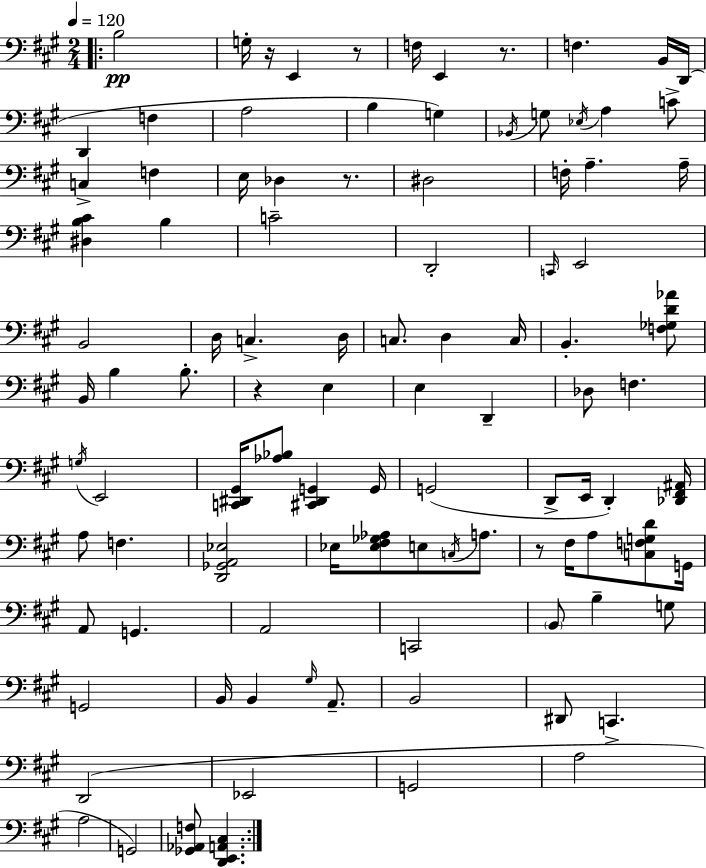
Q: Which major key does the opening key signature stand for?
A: A major